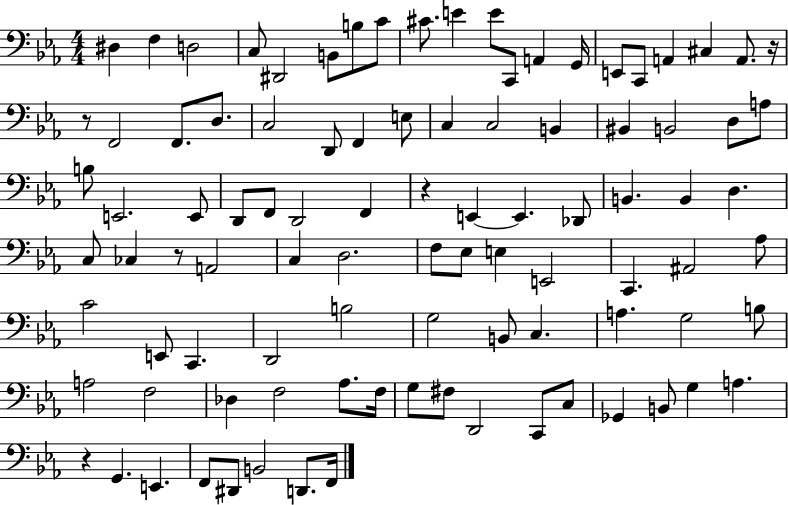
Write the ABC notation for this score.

X:1
T:
M:4/4
L:1/8
K:Eb clef=bass
^D,2 F,2 =D,4 | C, ^D,,4 =B,, =B, C | ^C3/2 =E2 =E =C,, =A,,2 G,,/2 | =E,, C,, =A,,2 ^C,2 =A,,3/2 z/2 |
z F,,4 F,,3/2 D,3/2 | C,4 D,, F,,2 =E, | C,2 C,4 =B,,2 | ^B,,2 =B,,4 D, =A, |
=B, =E,,6 =E,, | D,, F,, D,,4 F,,2 | z2 =E,,2- =E,,3 _D,, | =B,,3 =B,,2 D,3 |
C, _C,2 z =A,,4 | C,2 D,6 | F, E, =E,2 =E,,4 | C,,3 ^A,,4 _A, |
C4 =E,, C,,3 | D,,4 =B,4 | G,4 =B,, C,3 | =A,3 G,4 =B, |
=A,4 F,4 | _D,2 F,4 A,3/2 F,/2 | G, ^F, D,,4 C,, C, | _G,,2 =B,, =G,2 =A,3 |
z2 G,,3 =E,,3 | F,, ^D,, =B,,4 =D,,3/2 F,,/2 |]